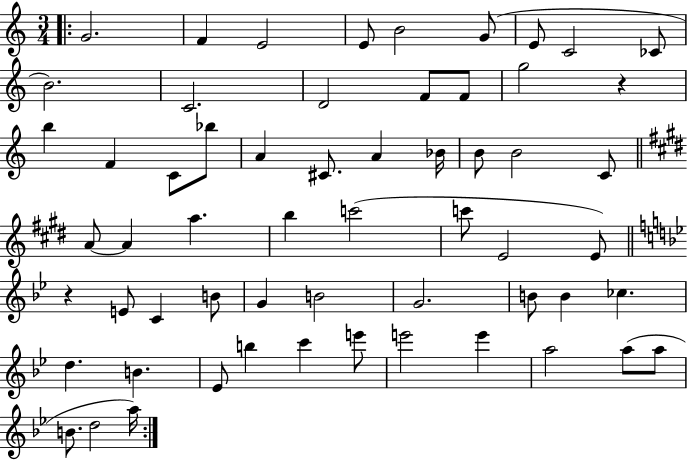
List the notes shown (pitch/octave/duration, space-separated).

G4/h. F4/q E4/h E4/e B4/h G4/e E4/e C4/h Cb4/e B4/h. C4/h. D4/h F4/e F4/e G5/h R/q B5/q F4/q C4/e Bb5/e A4/q C#4/e. A4/q Bb4/s B4/e B4/h C4/e A4/e A4/q A5/q. B5/q C6/h C6/e E4/h E4/e R/q E4/e C4/q B4/e G4/q B4/h G4/h. B4/e B4/q Cb5/q. D5/q. B4/q. Eb4/e B5/q C6/q E6/e E6/h E6/q A5/h A5/e A5/e B4/e. D5/h A5/s